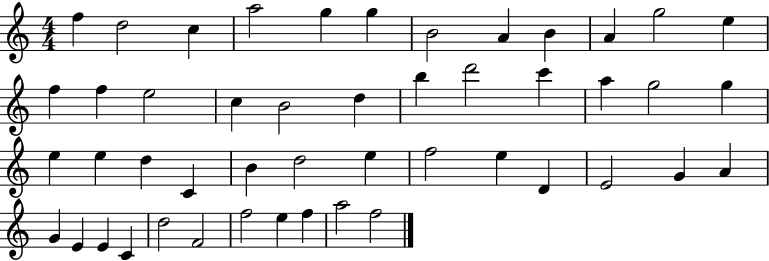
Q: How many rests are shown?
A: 0